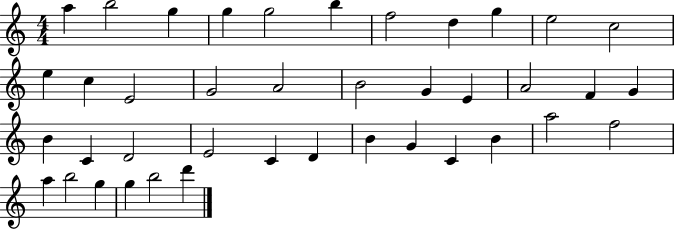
A5/q B5/h G5/q G5/q G5/h B5/q F5/h D5/q G5/q E5/h C5/h E5/q C5/q E4/h G4/h A4/h B4/h G4/q E4/q A4/h F4/q G4/q B4/q C4/q D4/h E4/h C4/q D4/q B4/q G4/q C4/q B4/q A5/h F5/h A5/q B5/h G5/q G5/q B5/h D6/q